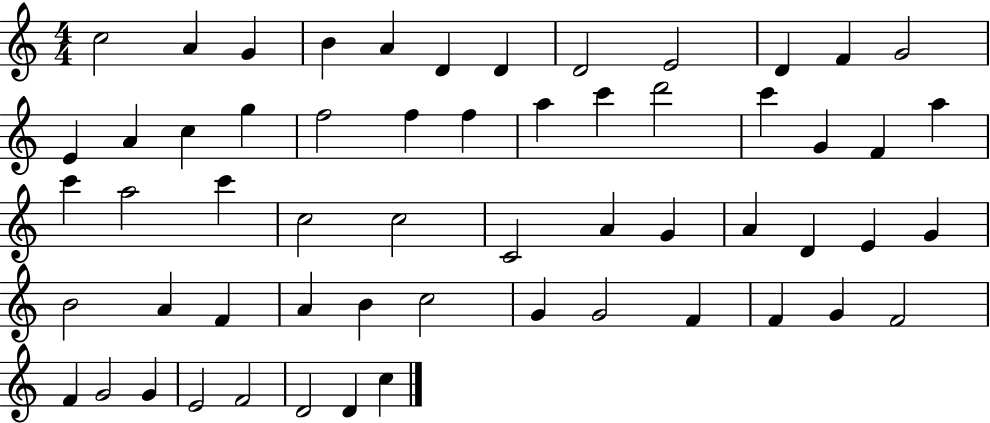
C5/h A4/q G4/q B4/q A4/q D4/q D4/q D4/h E4/h D4/q F4/q G4/h E4/q A4/q C5/q G5/q F5/h F5/q F5/q A5/q C6/q D6/h C6/q G4/q F4/q A5/q C6/q A5/h C6/q C5/h C5/h C4/h A4/q G4/q A4/q D4/q E4/q G4/q B4/h A4/q F4/q A4/q B4/q C5/h G4/q G4/h F4/q F4/q G4/q F4/h F4/q G4/h G4/q E4/h F4/h D4/h D4/q C5/q